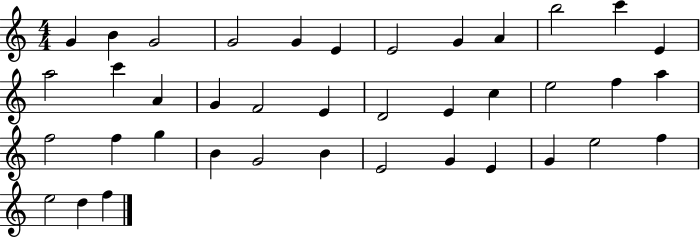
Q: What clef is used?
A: treble